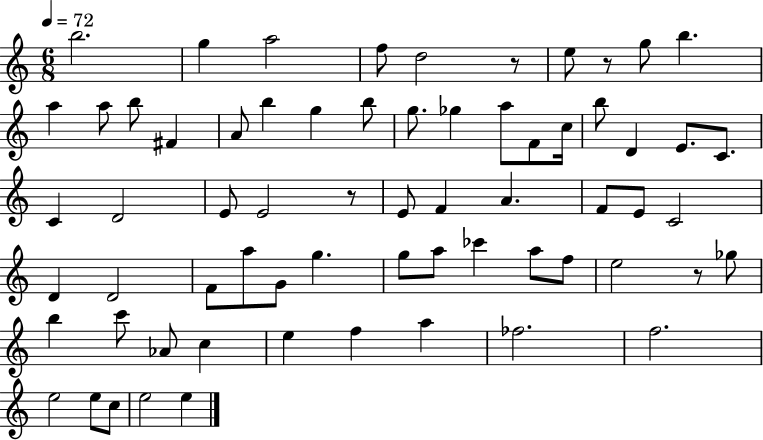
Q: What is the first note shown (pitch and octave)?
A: B5